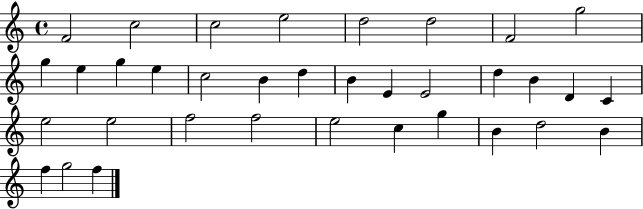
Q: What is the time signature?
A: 4/4